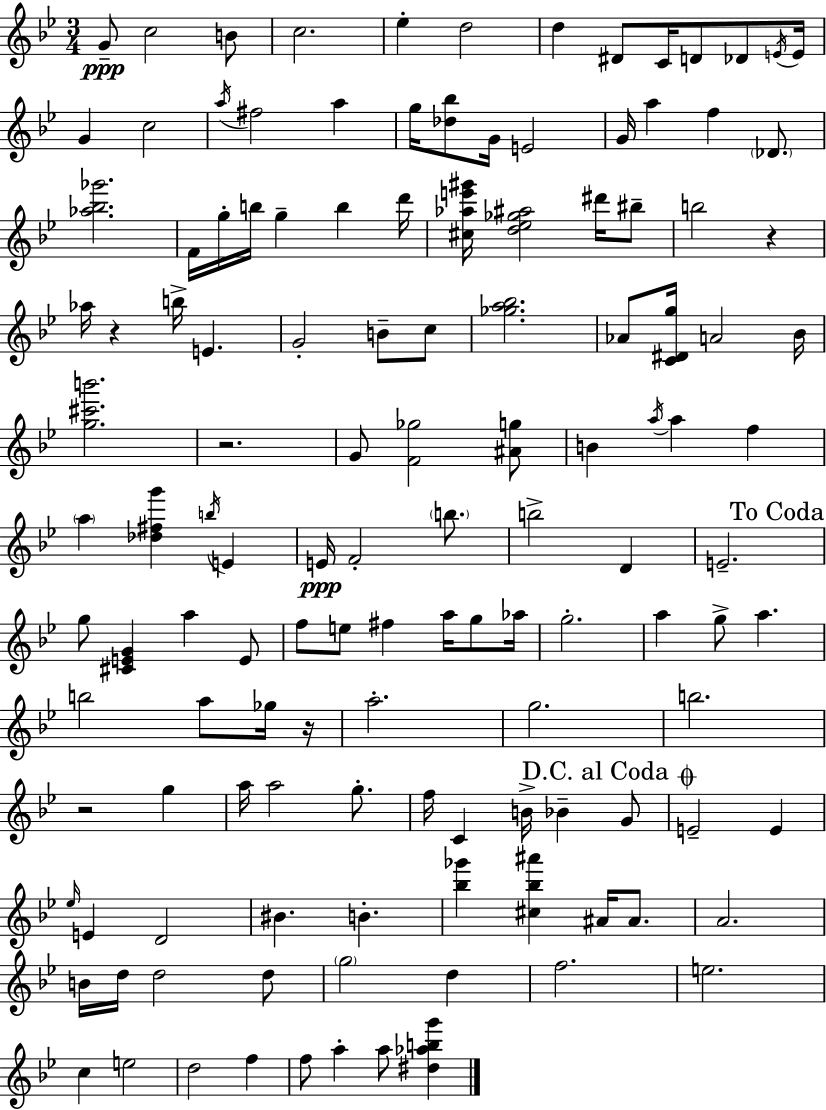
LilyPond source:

{
  \clef treble
  \numericTimeSignature
  \time 3/4
  \key g \minor
  g'8--\ppp c''2 b'8 | c''2. | ees''4-. d''2 | d''4 dis'8 c'16 d'8 des'8 \acciaccatura { e'16 } e'16 | \break g'4 c''2 | \acciaccatura { a''16 } fis''2 a''4 | g''16 <des'' bes''>8 g'16 e'2 | g'16 a''4 f''4 \parenthesize des'8. | \break <aes'' bes'' ges'''>2. | f'16 g''16-. b''16 g''4-- b''4 d'''16 | <cis'' aes'' e''' gis'''>16 <d'' ees'' ges'' ais''>2 dis'''16 bis''8-- | b''2 r4 | \break aes''16 r4 b''16-> e'4. | g'2-. b'8-- c''8 | <ges'' a'' bes''>2. | aes'8 <c' dis' g''>16 a'2 bes'16 | \break <g'' cis''' b'''>2. | r2. | g'8 <f' ges''>2 <ais' g''>8 | b'4 \acciaccatura { a''16 } a''4 f''4 | \break \parenthesize a''4 <des'' fis'' g'''>4 \acciaccatura { b''16 } e'4 | e'16\ppp f'2-. \parenthesize b''8. | b''2-> d'4 | e'2.-- | \break \once \override Score.RehearsalMark.break-visibility = #begin-of-line-invisible \once \override Score.RehearsalMark.self-alignment-X = #RIGHT \mark "To Coda" g''8 <cis' e' g'>4 a''4 e'8 | f''8 e''8 fis''4 a''16 g''8 aes''16 | g''2.-. | a''4 g''8-> a''4. | \break b''2 a''8 ges''16 r16 | a''2.-. | g''2. | b''2. | \break r2 g''4 | a''16 a''2 g''8.-. | f''16 c'4 b'16-> bes'4-- g'8 | \once \override Score.RehearsalMark.break-visibility = #begin-of-line-invisible \once \override Score.RehearsalMark.self-alignment-X = #RIGHT \mark "D.C. al Coda" <>^\markup { \musicglyph "scripts.coda" } e'2-- e'4 | \break \grace { ees''16 } e'4 d'2 | bis'4. b'4.-. | <bes'' ges'''>4 <cis'' bes'' ais'''>4 ais'16 ais'8. | a'2. | \break b'16 d''16 d''2 d''8 | \parenthesize g''2 d''4 | f''2. | e''2. | \break c''4 e''2 | d''2 f''4 | f''8 a''4-. a''8 <dis'' aes'' b'' g'''>4 | \bar "|."
}